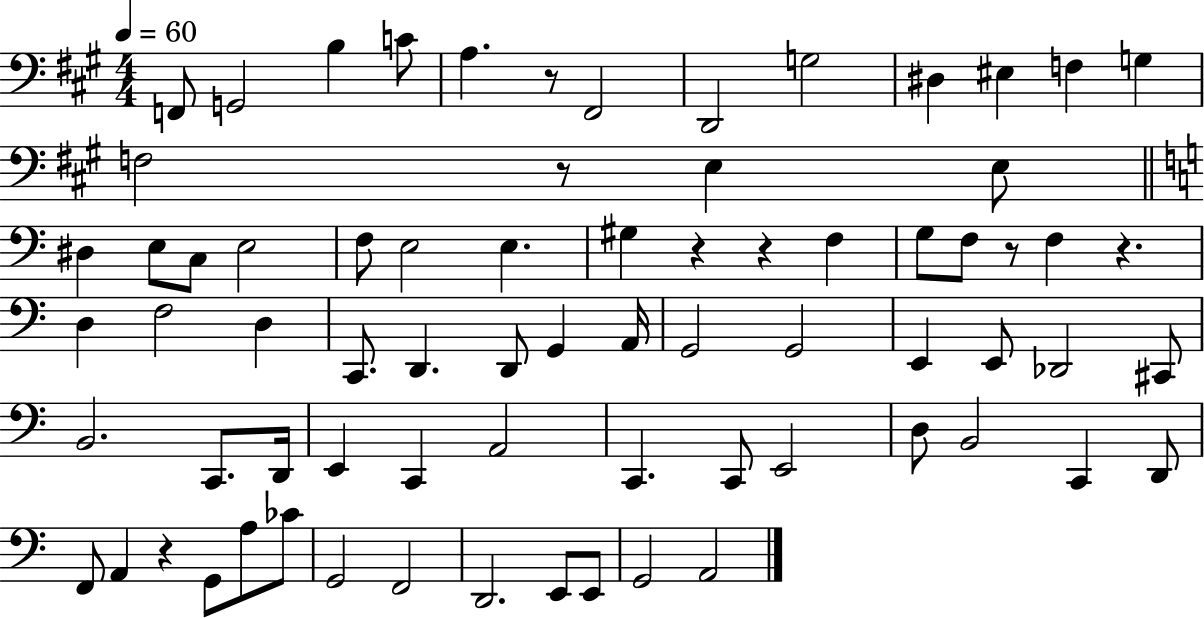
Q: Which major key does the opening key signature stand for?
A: A major